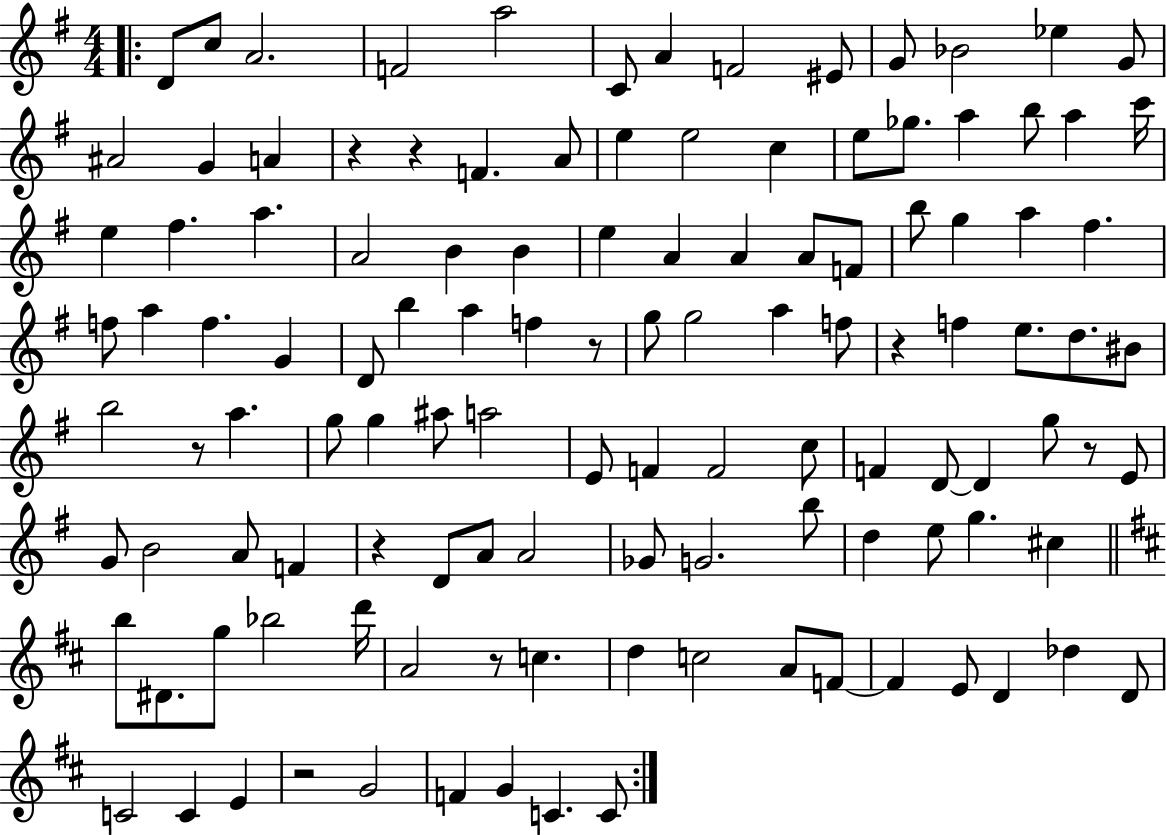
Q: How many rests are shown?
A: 9